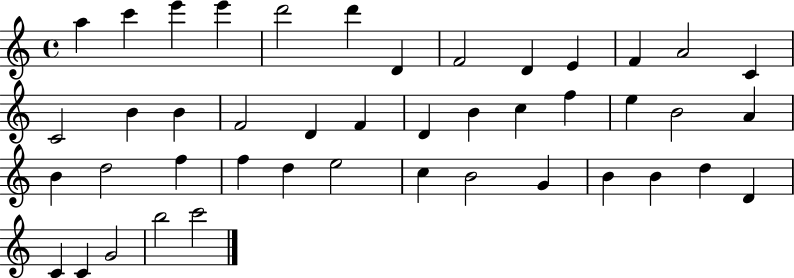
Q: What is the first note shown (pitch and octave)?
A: A5